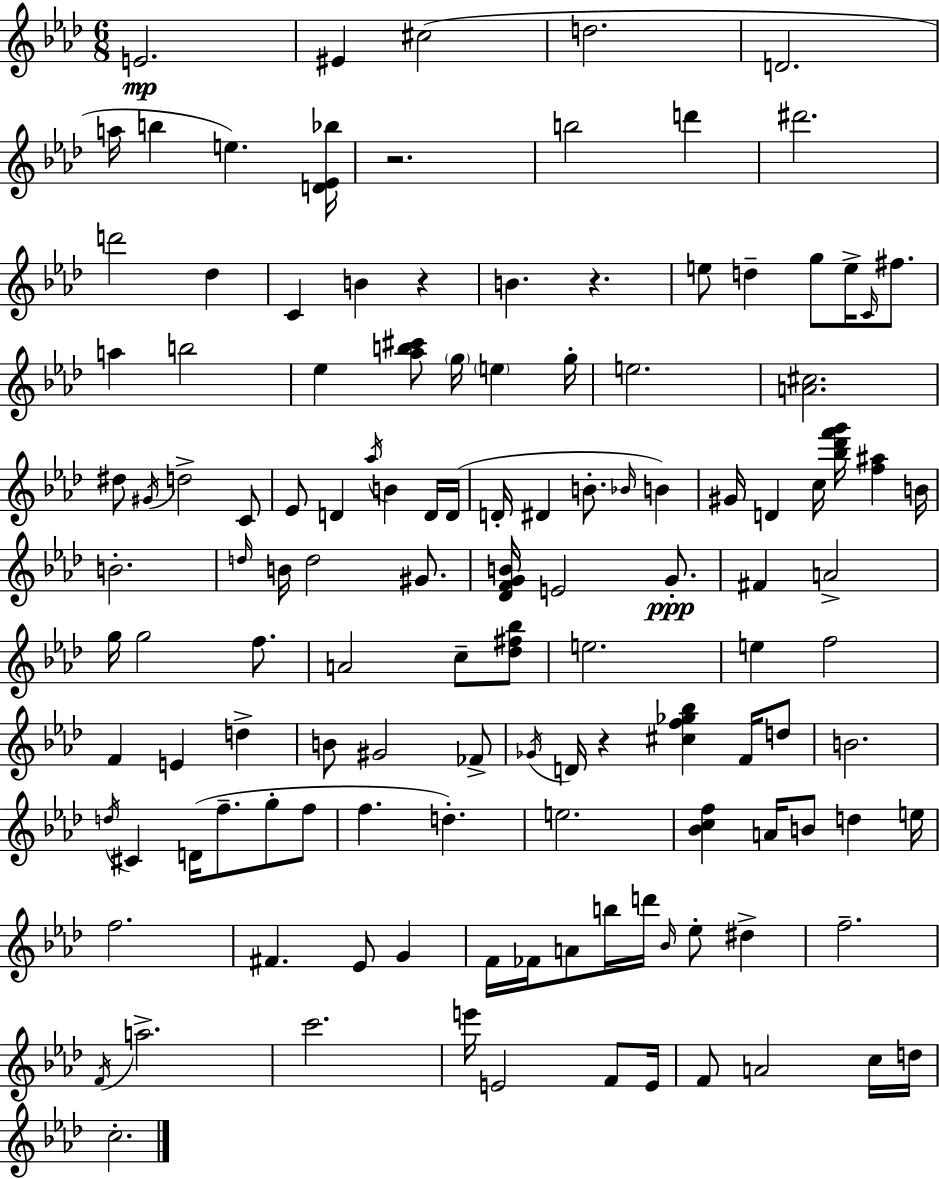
{
  \clef treble
  \numericTimeSignature
  \time 6/8
  \key aes \major
  e'2.\mp | eis'4 cis''2( | d''2. | d'2. | \break a''16 b''4 e''4.) <d' ees' bes''>16 | r2. | b''2 d'''4 | dis'''2. | \break d'''2 des''4 | c'4 b'4 r4 | b'4. r4. | e''8 d''4-- g''8 e''16-> \grace { c'16 } fis''8. | \break a''4 b''2 | ees''4 <aes'' b'' cis'''>8 \parenthesize g''16 \parenthesize e''4 g''16-. | e''2. | <a' cis''>2. | \break dis''8 \acciaccatura { gis'16 } d''2-> c'8 | ees'8 d'4 \acciaccatura { aes''16 } b'4 d'16 d'16( | d'16-. dis'4 b'8.-. \grace { bes'16 } b'4) | gis'16 d'4 c''16 <bes'' des''' f''' g'''>16 <f'' ais''>4 b'16 | \break b'2.-. | \grace { d''16 } b'16 d''2 gis'8. | <des' f' g' b'>16 e'2 g'8.-.\ppp | fis'4 a'2-> | \break g''16 g''2 f''8. | a'2 c''8-- <des'' fis'' bes''>8 | e''2. | e''4 f''2 | \break f'4 e'4 d''4-> | b'8 gis'2 fes'8-> | \acciaccatura { ges'16 } d'16 r4 <cis'' f'' ges'' bes''>4 f'16 d''8 | b'2. | \break \acciaccatura { d''16 } cis'4 d'16( f''8.-- g''8-. f''8 | f''4. d''4.-.) | e''2. | <bes' c'' f''>4 a'16 b'8 d''4 e''16 | \break f''2. | fis'4. ees'8 g'4 | f'16 fes'16 a'8 b''16 d'''16 \grace { bes'16 } ees''8-. dis''4-> | f''2.-- | \break \acciaccatura { f'16 } a''2.-> | c'''2. | e'''16 e'2 f'8 e'16 | f'8 a'2 c''16 d''16 | \break c''2.-. | \bar "|."
}